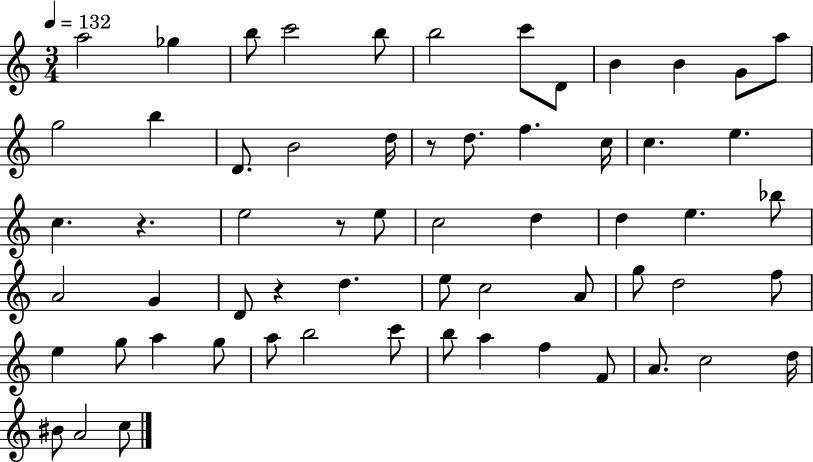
X:1
T:
M:3/4
L:1/8
Q:1/4=132
K:C
a4 _g2 | b c'4 b | b4 c' D | B2 B2 G a |
g4 b2 | D3/2 B4 d/2 | z d3/2 f3 c/2 | c3 e3 |
c3 z3 | e4 z e | c4 d2 | d2 e3 _b |
A4 G2 | D z2 d3 | e c4 A | g d4 f |
e2 g a2 g | a b4 c' | b a2 f2 F | A3/2 c4 d/2 |
^B A4 c |]